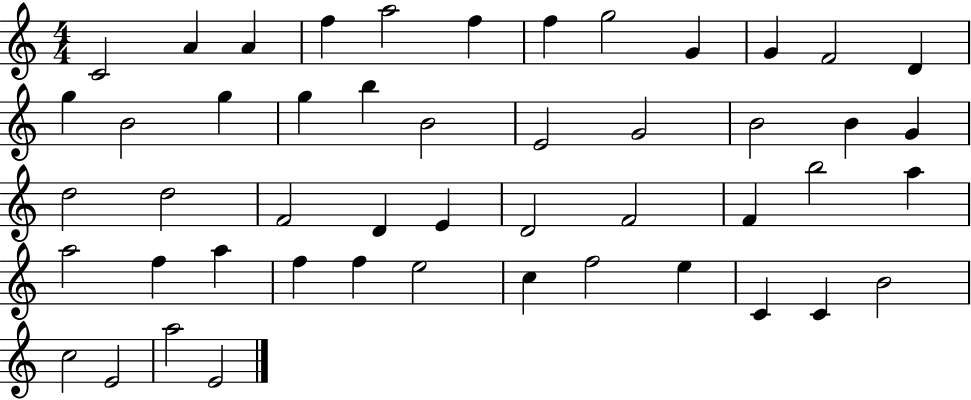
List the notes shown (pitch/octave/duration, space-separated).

C4/h A4/q A4/q F5/q A5/h F5/q F5/q G5/h G4/q G4/q F4/h D4/q G5/q B4/h G5/q G5/q B5/q B4/h E4/h G4/h B4/h B4/q G4/q D5/h D5/h F4/h D4/q E4/q D4/h F4/h F4/q B5/h A5/q A5/h F5/q A5/q F5/q F5/q E5/h C5/q F5/h E5/q C4/q C4/q B4/h C5/h E4/h A5/h E4/h